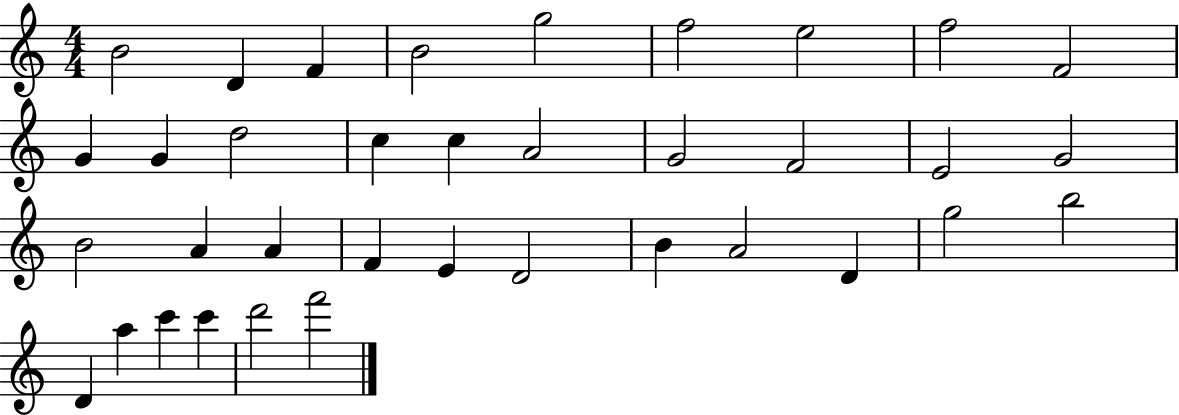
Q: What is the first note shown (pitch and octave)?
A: B4